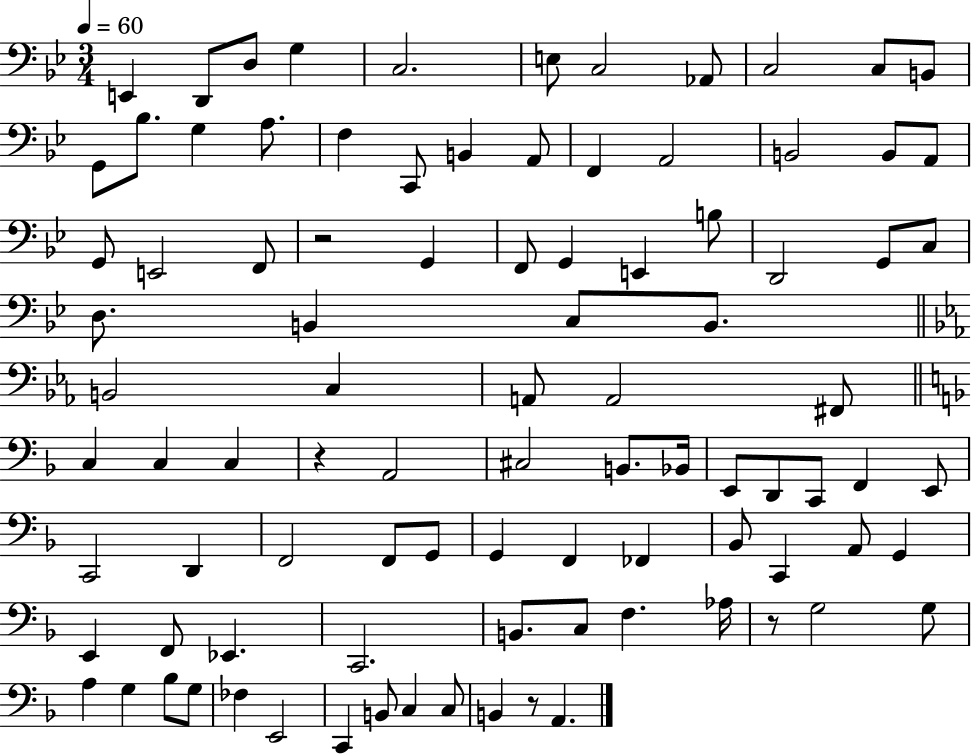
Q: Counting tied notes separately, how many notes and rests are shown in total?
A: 94